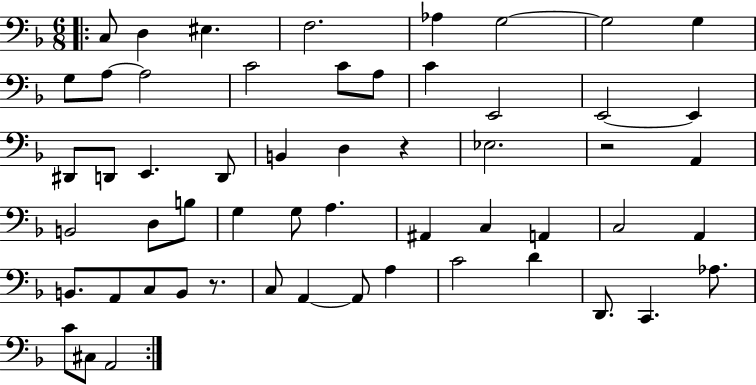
X:1
T:
M:6/8
L:1/8
K:F clef=bass
|: C, D,2 ^E,3 | F,6 | _A,2 G,4- | G,4 G,2 |
G, A,- A,4 | C4 C A, | C2 E,,4 | E,,4- E,,2 |
^D,, =D,, E,,3 =D,, | =B,,2 D,2 z2 | _E,6 | z4 A,,2 |
=B,,4 D, =B, | G,2 G, A,3 | ^A,,2 C,2 =A,,2 | C,4 A,,2 |
=B,,3/2 A,, C, =B,, z3/2 | C, A,,2- A,, A,2 | C4 D2 | D,,3/2 C,,3 _A,3/2 |
C ^C, A,,4 :|